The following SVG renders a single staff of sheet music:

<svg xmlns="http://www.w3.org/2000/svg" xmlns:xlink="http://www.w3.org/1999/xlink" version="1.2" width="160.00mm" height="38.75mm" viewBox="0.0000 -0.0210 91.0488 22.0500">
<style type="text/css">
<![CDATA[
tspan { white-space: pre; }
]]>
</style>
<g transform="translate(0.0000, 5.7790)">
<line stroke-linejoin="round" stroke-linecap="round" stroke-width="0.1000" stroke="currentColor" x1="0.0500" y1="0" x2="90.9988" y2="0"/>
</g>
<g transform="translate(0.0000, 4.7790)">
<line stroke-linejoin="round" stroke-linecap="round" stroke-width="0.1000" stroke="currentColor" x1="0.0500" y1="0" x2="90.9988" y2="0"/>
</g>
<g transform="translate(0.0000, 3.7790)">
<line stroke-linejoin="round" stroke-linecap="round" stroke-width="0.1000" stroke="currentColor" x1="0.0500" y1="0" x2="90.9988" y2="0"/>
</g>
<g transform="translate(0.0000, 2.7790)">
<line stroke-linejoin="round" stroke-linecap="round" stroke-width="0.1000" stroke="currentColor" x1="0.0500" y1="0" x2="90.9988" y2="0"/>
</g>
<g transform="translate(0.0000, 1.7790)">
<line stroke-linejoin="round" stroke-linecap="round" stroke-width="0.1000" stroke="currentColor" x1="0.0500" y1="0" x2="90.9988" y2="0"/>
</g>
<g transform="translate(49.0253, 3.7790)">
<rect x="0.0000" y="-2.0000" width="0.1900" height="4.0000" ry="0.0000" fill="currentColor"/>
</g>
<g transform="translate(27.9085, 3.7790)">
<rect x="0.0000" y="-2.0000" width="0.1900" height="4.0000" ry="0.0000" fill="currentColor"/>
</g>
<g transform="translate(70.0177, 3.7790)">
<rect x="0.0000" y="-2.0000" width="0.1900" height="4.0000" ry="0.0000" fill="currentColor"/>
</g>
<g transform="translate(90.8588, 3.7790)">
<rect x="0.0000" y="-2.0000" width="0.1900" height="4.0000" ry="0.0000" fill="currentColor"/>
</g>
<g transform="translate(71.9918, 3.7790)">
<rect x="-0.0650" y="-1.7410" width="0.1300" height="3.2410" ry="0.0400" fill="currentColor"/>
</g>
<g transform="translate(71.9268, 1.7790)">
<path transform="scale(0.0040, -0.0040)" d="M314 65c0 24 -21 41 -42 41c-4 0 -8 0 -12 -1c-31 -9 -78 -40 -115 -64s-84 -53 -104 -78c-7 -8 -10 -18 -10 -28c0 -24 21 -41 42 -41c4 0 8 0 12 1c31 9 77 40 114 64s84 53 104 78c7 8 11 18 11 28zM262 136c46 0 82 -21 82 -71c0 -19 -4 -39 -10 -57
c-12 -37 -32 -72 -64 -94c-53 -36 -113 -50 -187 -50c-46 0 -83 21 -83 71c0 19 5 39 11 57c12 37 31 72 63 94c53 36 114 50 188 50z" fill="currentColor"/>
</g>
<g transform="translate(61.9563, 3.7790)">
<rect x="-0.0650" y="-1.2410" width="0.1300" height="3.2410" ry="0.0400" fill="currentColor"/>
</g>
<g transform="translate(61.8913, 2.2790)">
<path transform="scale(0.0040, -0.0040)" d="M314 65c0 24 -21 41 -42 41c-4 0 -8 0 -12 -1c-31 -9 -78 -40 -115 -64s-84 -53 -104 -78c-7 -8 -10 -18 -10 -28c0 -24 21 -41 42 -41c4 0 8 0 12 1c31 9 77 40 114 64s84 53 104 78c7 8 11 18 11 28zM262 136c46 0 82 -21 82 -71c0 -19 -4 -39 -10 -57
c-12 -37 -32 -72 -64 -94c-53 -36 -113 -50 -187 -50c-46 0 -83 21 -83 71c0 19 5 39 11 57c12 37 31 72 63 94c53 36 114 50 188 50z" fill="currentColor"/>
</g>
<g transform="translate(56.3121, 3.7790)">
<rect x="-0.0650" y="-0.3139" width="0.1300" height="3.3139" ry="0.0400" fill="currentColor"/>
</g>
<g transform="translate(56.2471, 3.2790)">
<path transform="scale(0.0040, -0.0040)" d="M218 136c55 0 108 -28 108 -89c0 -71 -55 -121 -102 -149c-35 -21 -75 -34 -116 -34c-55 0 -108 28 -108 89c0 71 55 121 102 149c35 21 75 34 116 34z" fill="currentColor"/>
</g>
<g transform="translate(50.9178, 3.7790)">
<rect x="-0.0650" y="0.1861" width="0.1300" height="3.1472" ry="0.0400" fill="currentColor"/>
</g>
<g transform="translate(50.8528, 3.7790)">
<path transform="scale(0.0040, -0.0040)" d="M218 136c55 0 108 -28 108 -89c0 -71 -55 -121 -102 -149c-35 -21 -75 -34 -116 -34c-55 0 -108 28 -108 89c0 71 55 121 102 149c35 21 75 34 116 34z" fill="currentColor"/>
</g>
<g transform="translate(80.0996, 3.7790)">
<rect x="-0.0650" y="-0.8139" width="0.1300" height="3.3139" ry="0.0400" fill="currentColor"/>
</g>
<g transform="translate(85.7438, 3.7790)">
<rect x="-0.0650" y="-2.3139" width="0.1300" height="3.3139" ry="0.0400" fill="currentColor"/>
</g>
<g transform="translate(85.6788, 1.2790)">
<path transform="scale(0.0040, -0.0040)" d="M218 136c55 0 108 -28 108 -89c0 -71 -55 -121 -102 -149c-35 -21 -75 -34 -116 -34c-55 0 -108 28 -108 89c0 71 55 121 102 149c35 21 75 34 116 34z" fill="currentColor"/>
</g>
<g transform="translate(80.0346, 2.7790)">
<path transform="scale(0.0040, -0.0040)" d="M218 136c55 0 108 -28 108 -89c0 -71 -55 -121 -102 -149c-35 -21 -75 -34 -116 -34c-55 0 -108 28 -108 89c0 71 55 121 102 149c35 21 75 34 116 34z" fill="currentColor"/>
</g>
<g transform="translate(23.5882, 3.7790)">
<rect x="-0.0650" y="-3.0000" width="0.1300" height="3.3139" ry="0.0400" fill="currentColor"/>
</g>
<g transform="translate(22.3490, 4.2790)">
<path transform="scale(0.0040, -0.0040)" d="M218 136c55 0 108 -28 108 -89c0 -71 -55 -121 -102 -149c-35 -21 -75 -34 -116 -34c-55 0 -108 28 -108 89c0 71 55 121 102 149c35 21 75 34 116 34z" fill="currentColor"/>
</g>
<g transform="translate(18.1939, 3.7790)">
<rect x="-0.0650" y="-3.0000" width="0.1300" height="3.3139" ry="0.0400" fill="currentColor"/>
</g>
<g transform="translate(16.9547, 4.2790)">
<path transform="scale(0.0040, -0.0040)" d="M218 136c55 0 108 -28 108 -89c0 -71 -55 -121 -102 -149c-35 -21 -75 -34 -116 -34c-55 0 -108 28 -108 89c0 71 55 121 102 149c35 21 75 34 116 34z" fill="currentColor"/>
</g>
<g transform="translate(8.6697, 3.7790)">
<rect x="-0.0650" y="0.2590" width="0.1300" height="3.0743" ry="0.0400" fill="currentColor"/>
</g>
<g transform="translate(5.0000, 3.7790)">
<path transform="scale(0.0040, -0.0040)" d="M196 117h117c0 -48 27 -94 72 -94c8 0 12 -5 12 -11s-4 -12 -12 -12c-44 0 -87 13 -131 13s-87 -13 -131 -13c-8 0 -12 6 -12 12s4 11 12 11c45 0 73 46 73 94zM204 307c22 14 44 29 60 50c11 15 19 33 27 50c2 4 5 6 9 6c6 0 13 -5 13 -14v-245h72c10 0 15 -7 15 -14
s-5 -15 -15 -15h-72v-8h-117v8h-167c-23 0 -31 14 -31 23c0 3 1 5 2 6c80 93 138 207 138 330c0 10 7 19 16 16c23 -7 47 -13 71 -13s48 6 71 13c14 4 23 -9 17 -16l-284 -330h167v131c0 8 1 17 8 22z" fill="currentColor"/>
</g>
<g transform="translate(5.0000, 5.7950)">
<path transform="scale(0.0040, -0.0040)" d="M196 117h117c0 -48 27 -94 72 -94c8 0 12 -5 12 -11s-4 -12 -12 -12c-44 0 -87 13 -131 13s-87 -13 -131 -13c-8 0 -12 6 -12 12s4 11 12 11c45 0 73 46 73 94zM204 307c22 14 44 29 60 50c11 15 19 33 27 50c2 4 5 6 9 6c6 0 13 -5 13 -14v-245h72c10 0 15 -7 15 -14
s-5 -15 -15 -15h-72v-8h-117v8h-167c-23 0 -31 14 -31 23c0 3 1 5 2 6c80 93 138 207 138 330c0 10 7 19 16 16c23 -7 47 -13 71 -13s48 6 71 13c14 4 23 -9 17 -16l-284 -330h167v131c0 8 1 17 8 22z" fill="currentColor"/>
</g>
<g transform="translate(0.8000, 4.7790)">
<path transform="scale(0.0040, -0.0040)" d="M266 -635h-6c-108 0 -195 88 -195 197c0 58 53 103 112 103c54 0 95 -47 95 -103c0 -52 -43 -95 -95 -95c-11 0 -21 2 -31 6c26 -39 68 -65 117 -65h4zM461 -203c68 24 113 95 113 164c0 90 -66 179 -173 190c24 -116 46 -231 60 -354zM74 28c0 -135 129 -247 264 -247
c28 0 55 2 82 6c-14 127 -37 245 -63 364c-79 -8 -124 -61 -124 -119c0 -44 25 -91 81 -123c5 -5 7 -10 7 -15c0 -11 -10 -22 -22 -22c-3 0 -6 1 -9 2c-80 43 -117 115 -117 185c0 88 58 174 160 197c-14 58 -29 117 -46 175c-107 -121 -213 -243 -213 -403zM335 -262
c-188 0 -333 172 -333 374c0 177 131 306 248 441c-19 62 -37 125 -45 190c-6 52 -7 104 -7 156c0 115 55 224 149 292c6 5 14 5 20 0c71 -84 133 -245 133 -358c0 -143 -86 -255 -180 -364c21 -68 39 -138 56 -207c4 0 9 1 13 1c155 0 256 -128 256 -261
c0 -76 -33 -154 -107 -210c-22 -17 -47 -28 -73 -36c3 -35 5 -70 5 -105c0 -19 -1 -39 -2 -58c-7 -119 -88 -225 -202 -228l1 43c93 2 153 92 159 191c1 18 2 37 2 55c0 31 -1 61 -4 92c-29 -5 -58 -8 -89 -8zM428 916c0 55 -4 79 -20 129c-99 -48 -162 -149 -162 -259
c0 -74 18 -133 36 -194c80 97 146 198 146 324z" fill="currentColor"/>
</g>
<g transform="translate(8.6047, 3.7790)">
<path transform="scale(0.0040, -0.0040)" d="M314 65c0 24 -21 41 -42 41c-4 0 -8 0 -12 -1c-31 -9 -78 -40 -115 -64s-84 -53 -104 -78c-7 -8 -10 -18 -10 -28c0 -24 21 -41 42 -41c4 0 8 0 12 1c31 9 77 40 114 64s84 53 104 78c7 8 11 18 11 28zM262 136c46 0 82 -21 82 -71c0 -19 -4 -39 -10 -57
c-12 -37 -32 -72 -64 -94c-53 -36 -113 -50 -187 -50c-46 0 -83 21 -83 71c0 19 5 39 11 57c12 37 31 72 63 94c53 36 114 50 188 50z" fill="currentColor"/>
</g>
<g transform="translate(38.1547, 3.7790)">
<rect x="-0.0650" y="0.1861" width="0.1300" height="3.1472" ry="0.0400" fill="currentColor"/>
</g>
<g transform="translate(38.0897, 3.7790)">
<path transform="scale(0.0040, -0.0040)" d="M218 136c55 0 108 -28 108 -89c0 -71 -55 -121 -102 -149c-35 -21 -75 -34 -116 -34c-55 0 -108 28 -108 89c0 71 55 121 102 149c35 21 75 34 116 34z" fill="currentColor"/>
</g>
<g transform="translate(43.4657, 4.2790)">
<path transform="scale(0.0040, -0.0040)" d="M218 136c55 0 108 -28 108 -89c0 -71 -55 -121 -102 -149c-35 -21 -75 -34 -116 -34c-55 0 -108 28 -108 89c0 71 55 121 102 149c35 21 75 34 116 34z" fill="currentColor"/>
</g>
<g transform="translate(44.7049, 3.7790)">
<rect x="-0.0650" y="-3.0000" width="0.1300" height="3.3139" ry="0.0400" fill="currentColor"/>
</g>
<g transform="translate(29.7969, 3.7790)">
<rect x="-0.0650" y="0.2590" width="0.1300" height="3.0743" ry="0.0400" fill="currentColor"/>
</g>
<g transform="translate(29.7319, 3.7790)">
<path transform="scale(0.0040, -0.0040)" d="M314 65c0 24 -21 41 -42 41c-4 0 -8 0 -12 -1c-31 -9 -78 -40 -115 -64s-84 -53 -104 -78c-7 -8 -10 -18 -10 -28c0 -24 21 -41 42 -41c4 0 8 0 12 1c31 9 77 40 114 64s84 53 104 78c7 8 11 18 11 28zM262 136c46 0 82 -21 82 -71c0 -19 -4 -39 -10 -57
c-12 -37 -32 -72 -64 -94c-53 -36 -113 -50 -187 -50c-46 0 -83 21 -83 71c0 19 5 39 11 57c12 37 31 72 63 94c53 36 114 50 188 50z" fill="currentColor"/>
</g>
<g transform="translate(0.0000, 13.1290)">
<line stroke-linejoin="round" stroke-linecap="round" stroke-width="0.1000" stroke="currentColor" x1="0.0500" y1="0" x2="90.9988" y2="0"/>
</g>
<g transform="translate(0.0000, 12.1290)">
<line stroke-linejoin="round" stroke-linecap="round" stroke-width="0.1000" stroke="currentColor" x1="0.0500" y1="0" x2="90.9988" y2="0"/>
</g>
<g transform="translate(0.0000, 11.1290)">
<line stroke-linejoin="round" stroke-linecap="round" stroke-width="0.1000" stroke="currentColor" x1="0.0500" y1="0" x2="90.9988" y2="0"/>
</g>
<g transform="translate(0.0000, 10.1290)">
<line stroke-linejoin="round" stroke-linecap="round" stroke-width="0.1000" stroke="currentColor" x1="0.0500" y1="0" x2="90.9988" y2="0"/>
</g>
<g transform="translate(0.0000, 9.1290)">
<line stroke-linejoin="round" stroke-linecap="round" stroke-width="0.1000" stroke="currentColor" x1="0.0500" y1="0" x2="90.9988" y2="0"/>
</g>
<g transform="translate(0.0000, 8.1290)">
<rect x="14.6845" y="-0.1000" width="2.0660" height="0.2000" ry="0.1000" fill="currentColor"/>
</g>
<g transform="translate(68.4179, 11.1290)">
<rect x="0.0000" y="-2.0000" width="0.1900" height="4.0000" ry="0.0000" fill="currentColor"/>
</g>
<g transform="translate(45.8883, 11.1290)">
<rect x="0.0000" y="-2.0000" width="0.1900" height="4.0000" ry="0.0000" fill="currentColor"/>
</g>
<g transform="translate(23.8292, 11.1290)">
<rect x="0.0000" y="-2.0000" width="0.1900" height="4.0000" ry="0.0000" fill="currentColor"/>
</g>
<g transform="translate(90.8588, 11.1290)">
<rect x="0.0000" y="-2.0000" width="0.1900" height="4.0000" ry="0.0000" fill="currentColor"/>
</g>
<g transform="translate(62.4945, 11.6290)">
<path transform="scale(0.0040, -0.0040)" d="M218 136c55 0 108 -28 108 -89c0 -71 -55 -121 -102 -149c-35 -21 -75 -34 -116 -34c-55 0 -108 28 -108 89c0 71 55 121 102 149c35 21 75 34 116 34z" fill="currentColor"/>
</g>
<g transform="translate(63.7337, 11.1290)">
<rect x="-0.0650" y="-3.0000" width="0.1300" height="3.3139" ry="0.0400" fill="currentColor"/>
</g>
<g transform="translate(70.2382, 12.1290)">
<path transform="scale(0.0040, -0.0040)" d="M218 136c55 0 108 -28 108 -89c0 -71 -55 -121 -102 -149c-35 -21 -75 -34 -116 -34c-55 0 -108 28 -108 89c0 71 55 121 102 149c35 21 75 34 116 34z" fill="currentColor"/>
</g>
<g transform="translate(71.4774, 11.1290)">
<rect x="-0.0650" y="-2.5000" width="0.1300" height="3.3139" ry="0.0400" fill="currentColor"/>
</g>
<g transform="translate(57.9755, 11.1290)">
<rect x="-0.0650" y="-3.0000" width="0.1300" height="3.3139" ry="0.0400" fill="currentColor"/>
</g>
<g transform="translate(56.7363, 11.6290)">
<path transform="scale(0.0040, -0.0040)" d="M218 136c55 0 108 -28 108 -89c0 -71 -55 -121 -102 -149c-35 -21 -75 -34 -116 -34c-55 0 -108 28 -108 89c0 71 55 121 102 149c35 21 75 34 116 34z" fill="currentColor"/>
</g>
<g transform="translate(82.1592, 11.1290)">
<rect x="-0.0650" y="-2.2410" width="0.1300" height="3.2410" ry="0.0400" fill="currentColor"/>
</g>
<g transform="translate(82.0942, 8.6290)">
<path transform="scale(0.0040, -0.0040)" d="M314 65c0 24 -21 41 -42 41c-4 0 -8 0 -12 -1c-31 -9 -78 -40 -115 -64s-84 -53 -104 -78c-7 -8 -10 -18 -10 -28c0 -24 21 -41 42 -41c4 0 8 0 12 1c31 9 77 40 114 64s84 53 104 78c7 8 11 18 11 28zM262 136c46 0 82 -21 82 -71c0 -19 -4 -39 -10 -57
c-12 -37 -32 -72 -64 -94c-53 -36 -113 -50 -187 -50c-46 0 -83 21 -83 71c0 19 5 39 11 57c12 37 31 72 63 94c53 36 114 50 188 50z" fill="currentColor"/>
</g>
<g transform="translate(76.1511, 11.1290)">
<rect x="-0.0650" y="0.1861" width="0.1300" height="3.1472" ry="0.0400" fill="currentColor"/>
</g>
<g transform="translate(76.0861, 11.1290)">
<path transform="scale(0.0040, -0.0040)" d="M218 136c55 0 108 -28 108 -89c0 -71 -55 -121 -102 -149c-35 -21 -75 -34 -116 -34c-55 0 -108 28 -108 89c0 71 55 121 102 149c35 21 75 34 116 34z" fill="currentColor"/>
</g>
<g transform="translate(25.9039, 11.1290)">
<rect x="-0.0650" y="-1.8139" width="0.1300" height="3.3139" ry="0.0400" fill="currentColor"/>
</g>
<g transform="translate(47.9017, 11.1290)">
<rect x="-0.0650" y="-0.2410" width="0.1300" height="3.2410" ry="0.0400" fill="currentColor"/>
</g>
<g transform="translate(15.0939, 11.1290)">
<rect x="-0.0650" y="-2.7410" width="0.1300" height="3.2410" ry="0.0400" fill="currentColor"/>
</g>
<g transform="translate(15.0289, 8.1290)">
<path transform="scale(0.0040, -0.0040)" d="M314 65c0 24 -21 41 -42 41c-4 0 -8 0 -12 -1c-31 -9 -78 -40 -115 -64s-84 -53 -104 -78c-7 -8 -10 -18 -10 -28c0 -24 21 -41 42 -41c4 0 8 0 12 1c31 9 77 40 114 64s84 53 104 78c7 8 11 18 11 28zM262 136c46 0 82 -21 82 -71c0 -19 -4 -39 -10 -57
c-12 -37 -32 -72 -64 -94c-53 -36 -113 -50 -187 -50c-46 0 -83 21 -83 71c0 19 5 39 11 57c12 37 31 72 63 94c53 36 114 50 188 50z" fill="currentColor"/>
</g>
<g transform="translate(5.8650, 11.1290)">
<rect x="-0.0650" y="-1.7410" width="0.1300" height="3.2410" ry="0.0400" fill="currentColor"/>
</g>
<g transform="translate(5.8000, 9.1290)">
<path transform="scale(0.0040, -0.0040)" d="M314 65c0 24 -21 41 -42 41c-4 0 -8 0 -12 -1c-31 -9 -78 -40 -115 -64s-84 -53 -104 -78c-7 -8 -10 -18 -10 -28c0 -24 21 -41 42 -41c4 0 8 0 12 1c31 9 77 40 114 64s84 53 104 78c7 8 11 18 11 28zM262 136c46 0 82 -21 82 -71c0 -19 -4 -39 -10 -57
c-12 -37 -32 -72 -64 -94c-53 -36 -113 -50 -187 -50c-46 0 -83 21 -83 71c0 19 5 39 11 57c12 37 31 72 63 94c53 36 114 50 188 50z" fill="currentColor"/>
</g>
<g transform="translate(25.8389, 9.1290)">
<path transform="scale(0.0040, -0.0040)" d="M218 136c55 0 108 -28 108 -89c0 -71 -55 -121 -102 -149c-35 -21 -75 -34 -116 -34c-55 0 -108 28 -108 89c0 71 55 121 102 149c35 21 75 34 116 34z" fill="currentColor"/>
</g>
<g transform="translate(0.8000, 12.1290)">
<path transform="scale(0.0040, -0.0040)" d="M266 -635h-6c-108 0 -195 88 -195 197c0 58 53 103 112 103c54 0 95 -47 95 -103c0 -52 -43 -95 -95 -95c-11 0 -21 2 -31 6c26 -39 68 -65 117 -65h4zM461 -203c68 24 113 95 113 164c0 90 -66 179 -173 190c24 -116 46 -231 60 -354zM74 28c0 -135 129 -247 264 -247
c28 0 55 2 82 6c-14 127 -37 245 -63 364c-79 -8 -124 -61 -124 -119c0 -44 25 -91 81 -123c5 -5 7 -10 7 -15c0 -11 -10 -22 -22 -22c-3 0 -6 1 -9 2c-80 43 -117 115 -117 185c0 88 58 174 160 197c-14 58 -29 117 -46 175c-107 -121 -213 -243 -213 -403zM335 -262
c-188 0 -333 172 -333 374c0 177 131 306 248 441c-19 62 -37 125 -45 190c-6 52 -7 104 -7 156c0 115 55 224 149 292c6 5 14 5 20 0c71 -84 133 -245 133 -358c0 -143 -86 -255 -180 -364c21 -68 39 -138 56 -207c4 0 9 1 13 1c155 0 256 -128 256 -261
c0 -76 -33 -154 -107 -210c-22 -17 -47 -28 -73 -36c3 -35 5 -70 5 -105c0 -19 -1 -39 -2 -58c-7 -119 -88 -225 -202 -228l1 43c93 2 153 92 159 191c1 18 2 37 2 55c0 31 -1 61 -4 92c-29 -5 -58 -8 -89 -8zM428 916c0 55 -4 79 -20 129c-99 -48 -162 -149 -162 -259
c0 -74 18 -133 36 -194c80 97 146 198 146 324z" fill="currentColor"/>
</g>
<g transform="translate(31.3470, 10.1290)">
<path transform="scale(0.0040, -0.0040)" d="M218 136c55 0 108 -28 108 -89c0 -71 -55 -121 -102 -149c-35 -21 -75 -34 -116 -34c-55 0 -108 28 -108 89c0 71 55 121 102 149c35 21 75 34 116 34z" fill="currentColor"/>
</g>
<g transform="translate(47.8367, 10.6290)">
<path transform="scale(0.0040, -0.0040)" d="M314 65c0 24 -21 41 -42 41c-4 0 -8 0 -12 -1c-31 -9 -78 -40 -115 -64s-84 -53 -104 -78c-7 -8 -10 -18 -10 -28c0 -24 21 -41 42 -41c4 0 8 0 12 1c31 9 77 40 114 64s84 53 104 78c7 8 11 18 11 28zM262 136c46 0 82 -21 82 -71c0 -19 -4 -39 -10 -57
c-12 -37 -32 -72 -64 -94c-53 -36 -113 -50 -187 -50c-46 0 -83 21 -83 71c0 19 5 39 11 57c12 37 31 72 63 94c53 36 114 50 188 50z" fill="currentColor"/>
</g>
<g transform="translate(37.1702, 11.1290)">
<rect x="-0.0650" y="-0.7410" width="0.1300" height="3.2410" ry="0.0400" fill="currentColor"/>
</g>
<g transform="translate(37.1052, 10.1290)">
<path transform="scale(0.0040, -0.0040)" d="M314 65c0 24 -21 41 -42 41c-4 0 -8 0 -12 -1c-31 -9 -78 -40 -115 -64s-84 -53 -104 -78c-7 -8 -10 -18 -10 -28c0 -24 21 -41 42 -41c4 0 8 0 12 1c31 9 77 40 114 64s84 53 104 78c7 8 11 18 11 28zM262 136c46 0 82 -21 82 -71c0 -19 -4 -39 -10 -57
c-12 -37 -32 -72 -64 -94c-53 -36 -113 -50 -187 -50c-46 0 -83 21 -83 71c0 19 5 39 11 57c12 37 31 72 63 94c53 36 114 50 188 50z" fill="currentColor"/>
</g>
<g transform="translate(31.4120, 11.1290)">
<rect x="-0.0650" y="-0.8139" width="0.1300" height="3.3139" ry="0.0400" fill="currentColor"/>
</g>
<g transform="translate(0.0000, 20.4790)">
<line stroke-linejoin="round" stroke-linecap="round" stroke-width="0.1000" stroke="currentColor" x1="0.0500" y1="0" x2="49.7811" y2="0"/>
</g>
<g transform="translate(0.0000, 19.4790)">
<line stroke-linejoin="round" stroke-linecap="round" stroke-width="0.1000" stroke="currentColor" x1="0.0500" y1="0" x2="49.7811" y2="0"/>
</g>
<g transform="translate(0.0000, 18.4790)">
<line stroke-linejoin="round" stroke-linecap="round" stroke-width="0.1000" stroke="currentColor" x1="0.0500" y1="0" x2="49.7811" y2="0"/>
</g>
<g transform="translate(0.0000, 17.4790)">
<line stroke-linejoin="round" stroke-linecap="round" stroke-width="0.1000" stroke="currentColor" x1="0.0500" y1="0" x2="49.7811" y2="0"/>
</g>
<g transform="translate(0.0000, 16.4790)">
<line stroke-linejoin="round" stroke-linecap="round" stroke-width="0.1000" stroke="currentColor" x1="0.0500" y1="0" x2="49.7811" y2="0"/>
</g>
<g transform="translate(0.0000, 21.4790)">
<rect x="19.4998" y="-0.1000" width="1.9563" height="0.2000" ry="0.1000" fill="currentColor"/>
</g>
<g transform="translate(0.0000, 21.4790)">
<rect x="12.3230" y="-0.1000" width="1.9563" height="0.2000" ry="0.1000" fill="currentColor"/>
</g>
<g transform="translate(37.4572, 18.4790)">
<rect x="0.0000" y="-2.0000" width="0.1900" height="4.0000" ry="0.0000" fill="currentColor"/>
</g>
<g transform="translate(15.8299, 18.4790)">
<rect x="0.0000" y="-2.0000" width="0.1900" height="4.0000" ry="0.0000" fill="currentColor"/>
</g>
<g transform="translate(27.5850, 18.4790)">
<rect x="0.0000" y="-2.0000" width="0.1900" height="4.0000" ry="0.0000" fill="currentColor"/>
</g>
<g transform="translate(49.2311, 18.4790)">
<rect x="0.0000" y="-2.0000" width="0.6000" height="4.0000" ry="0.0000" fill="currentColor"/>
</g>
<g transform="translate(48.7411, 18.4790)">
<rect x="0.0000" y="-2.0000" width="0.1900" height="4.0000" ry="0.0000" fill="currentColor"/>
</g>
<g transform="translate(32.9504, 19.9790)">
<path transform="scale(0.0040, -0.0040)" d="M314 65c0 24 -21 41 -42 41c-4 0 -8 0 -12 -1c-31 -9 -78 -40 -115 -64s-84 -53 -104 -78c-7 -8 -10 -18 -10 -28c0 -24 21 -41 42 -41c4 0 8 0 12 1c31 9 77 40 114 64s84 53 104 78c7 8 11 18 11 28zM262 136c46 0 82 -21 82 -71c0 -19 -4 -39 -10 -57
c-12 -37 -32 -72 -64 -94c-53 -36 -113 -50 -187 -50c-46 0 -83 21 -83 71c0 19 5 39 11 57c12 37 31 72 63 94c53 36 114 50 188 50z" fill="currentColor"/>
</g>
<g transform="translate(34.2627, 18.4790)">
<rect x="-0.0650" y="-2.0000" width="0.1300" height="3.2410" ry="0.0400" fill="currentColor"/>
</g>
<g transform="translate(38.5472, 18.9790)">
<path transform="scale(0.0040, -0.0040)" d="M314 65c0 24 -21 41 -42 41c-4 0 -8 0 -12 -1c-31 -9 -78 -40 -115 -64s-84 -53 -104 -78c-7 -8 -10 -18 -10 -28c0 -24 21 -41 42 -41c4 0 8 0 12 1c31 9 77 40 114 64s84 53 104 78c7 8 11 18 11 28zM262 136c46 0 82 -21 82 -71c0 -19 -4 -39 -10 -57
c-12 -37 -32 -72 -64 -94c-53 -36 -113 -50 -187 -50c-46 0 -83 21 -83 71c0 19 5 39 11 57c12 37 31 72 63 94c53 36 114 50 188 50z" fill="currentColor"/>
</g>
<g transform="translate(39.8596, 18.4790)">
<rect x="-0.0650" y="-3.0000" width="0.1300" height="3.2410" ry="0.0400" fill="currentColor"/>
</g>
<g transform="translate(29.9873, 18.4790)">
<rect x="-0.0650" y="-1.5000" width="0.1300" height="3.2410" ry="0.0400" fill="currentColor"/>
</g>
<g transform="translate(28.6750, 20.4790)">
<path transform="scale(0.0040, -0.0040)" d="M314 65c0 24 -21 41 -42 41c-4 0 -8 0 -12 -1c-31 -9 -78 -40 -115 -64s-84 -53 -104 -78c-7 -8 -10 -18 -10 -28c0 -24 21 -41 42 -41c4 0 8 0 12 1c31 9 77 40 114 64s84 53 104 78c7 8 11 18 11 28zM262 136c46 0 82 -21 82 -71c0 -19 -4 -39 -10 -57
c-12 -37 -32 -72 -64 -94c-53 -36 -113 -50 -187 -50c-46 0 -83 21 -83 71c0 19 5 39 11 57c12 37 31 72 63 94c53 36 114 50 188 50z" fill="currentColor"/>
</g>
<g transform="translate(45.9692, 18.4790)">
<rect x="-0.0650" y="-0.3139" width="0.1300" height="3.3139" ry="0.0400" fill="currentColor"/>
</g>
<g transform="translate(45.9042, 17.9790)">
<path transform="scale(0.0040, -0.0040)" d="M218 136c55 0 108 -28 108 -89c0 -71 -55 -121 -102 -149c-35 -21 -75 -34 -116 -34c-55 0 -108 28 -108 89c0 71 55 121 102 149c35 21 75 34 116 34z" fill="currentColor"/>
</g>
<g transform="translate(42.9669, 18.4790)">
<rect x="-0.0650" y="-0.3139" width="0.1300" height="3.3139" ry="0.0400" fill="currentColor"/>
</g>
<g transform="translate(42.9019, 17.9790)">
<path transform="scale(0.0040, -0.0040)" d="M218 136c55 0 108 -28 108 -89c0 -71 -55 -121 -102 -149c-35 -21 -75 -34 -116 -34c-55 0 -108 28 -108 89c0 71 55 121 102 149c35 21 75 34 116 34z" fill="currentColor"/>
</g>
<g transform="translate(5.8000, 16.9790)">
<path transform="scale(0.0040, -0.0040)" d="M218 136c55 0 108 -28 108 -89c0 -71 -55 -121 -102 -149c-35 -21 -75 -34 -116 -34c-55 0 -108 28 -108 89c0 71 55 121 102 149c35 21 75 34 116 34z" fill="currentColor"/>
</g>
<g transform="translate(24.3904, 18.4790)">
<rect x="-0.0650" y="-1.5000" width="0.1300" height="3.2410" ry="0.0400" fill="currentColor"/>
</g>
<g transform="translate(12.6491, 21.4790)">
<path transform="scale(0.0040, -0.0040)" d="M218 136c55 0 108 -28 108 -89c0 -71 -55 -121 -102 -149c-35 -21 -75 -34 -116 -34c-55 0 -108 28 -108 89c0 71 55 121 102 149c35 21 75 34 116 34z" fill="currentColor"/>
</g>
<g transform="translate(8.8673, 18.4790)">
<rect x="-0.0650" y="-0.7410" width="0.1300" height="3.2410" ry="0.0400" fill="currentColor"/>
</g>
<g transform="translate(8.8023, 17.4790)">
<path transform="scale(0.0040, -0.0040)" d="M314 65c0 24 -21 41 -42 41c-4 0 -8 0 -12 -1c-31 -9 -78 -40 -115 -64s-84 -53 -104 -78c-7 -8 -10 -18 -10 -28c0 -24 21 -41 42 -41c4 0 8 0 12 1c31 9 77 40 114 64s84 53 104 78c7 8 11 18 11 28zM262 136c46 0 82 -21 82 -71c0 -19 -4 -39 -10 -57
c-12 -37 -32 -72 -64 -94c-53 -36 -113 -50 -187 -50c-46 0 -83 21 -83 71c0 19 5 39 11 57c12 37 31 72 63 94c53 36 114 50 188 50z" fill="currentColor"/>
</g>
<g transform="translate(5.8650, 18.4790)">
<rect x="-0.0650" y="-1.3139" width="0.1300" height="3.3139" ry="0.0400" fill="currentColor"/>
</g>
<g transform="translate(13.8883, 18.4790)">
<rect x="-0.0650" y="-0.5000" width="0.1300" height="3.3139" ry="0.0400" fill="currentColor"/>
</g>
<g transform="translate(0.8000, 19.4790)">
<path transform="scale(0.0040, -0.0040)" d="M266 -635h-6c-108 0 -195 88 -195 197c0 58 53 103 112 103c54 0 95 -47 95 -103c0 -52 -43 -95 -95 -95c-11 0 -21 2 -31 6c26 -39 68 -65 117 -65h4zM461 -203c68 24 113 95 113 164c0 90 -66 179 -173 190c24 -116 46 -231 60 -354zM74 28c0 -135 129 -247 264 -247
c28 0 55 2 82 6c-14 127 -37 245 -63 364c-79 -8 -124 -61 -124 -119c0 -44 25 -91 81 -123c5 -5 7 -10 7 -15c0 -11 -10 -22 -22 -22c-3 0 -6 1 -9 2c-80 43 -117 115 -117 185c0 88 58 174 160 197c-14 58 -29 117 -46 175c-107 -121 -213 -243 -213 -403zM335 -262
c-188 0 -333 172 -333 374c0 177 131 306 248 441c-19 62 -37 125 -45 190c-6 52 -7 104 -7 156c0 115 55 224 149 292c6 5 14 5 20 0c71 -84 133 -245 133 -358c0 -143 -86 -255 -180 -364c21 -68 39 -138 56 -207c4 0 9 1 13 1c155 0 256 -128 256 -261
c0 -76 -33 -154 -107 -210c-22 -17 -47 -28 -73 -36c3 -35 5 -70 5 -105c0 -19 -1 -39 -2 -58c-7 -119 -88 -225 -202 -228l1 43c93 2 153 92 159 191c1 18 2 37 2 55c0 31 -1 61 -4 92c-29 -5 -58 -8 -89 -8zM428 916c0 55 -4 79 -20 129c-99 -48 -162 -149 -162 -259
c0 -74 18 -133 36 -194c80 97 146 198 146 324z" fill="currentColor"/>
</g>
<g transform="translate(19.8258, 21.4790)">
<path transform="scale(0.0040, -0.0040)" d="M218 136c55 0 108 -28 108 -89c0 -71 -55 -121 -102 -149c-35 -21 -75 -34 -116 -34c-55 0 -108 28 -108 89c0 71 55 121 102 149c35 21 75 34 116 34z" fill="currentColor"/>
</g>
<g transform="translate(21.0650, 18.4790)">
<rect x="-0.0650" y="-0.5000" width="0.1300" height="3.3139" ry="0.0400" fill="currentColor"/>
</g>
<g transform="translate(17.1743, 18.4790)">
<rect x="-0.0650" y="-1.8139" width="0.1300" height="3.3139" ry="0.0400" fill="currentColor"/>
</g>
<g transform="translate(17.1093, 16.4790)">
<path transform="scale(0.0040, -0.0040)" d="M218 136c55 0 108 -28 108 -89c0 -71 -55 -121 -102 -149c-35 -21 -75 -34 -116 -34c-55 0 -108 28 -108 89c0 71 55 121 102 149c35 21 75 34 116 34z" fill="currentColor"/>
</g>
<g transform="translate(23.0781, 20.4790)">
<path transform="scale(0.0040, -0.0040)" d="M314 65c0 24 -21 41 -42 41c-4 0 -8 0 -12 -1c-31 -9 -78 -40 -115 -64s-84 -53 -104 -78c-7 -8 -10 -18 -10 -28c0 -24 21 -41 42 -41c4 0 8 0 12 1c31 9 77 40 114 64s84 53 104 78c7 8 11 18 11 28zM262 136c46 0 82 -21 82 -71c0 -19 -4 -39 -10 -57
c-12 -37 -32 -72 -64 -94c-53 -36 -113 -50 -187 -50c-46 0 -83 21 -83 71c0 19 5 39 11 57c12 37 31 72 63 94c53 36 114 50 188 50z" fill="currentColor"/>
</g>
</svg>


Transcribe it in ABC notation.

X:1
T:
M:4/4
L:1/8
K:C
B4 A2 A2 | B4 B2 A2 | B2 c2 e4 | f4 d2 g2 |
f4 a4 | f2 d2 d4 | c4 A2 A2 | G2 B2 g4 |
e2 d4 C2 | f2 C2 E4 | E4 F4 | A4 c2 c2 |]